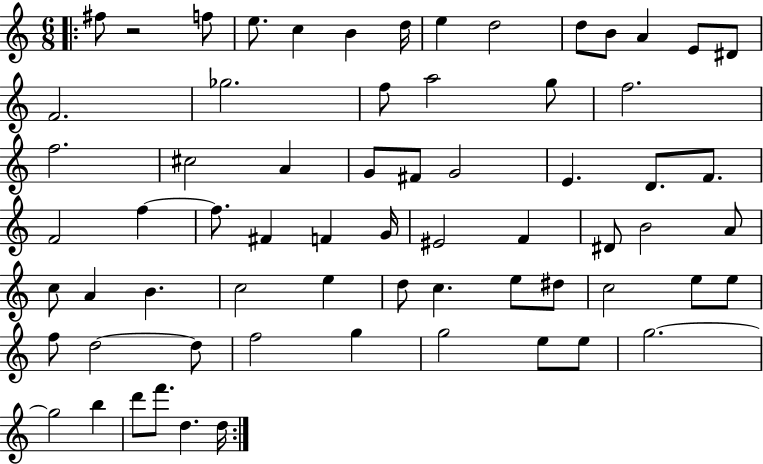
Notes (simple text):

F#5/e R/h F5/e E5/e. C5/q B4/q D5/s E5/q D5/h D5/e B4/e A4/q E4/e D#4/e F4/h. Gb5/h. F5/e A5/h G5/e F5/h. F5/h. C#5/h A4/q G4/e F#4/e G4/h E4/q. D4/e. F4/e. F4/h F5/q F5/e. F#4/q F4/q G4/s E#4/h F4/q D#4/e B4/h A4/e C5/e A4/q B4/q. C5/h E5/q D5/e C5/q. E5/e D#5/e C5/h E5/e E5/e F5/e D5/h D5/e F5/h G5/q G5/h E5/e E5/e G5/h. G5/h B5/q D6/e F6/e. D5/q. D5/s